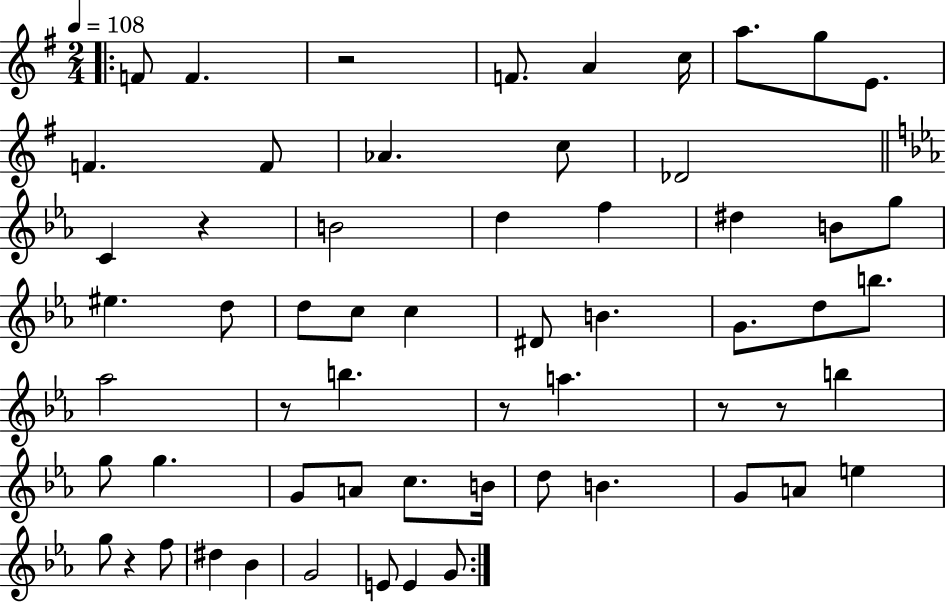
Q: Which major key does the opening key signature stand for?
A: G major